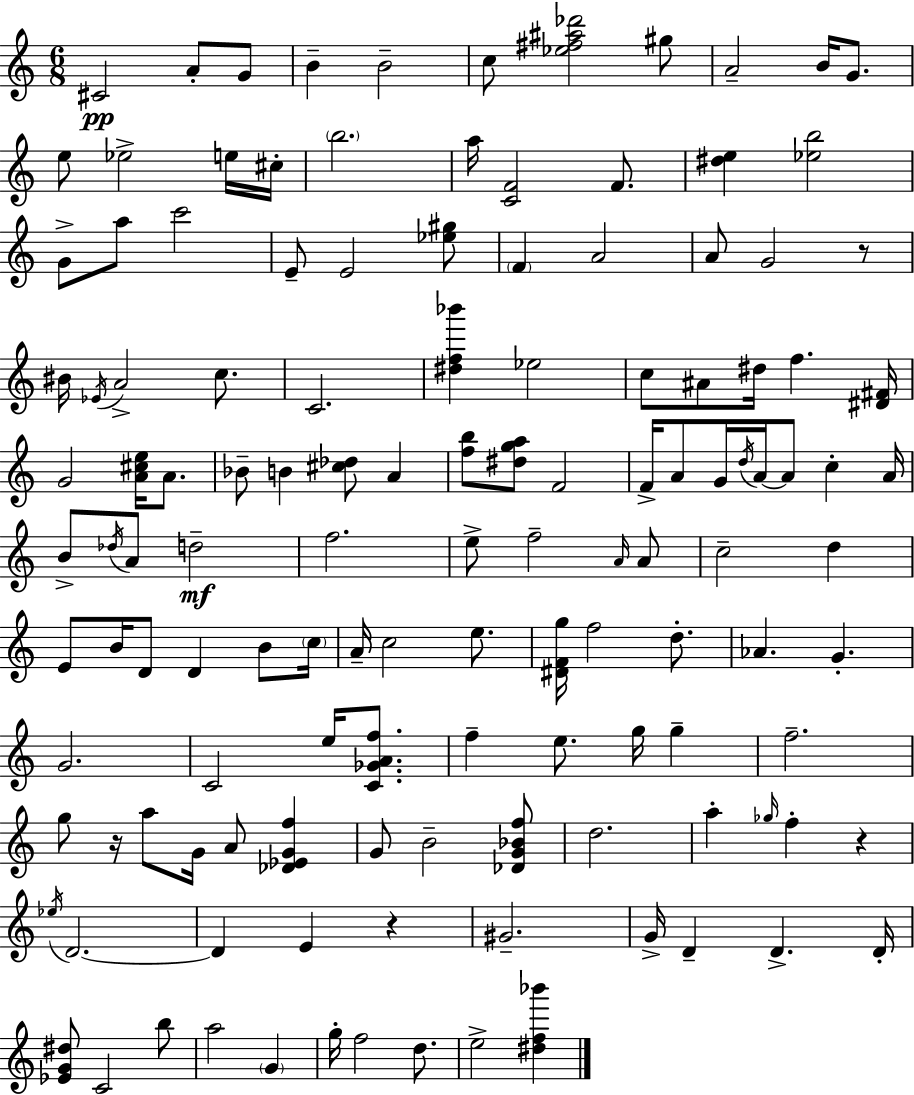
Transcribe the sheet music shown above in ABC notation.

X:1
T:
M:6/8
L:1/8
K:C
!pp!^C4 .A G | !tenuto!B2 !tenuto!B4 | c [_e^f^a_d']4 ^g | !tenuto!A4 B/2 G3/2 |
e !accent!_e4 =e/2 .^c/2 | b6 | a/2 [CF]4 F3/2 | [^de]2 [_eb]4 |
!accent!G a c'4 | !tenuto!E E4 [_e^g] | F2 A4 | A G4 z |
^B/2 {/_E/2} !accent!A4 c3/2 | C6 | [^df_b']2 _e4 | c ^A ^d/2 f3 [^D^F]/2 |
G4 [A^ce]/2 A3/2 | !tenuto!_B =B2 [^c_d] A2 | [fb] [^dga] F4 | !accent!F/2 A G/2 {/d/2} A/2- A .c2 A/2 |
!accent!B {/_d/2} A !mf!!tenuto!=d4 | f6 | !accent!e !tenuto!f4 {A/2} A | !tenuto!c4 d2 |
E B/2 D D2 B c/2 | !tenuto!A/2 c4 e3/2 | [^DFg]/2 f4 .=d3/2 | _A3 .G3 |
G6 | C4 e/2 [C_GAf]3/2 | !tenuto!f2 e3/2 g/2 !tenuto!g2 | !tenuto!f6 |
g z/2 a G/2 A [_D_EGf]2 | G !tenuto!B4 [_DG_Bf] | d6 | .a2 {_g/2} .f2 z2 |
{/_e/2} D6- | D2 E2 z2 | !tenuto!^G6 | !accent!G/2 !tenuto!D2 !accent!D3 .D/2 |
[_EG^d] C4 b | a4 G2 | .g/2 f4 d3/2 | !accent!e4 [^df_b']2 |]